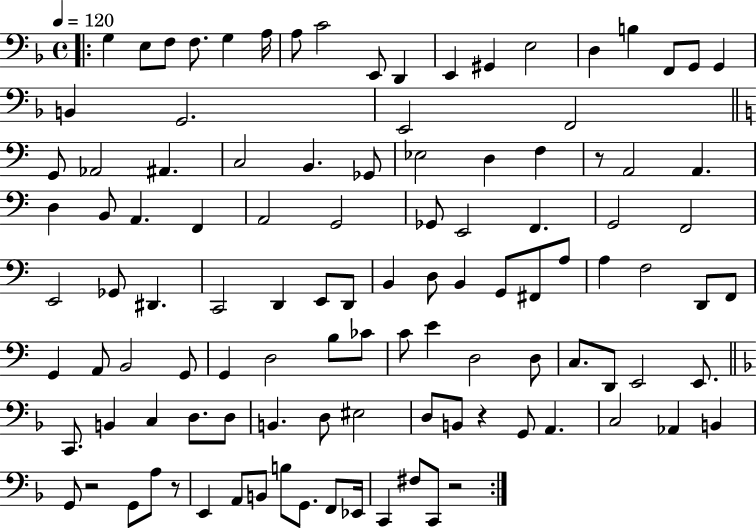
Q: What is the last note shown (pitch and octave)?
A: C2